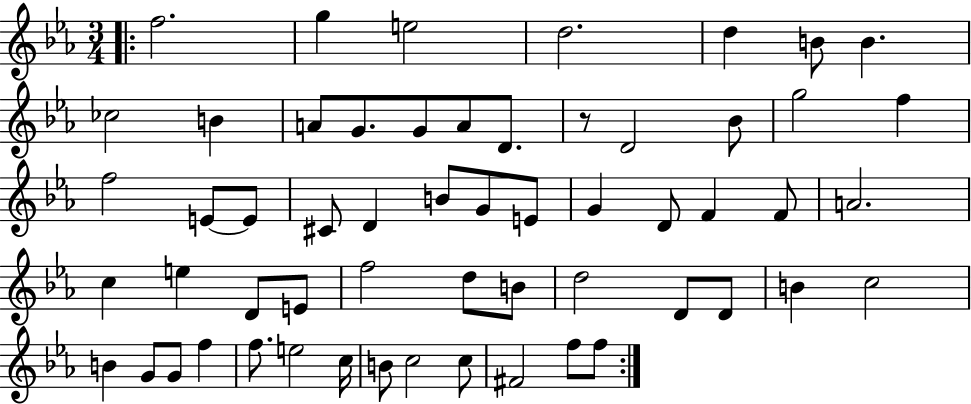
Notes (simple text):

F5/h. G5/q E5/h D5/h. D5/q B4/e B4/q. Cb5/h B4/q A4/e G4/e. G4/e A4/e D4/e. R/e D4/h Bb4/e G5/h F5/q F5/h E4/e E4/e C#4/e D4/q B4/e G4/e E4/e G4/q D4/e F4/q F4/e A4/h. C5/q E5/q D4/e E4/e F5/h D5/e B4/e D5/h D4/e D4/e B4/q C5/h B4/q G4/e G4/e F5/q F5/e. E5/h C5/s B4/e C5/h C5/e F#4/h F5/e F5/e